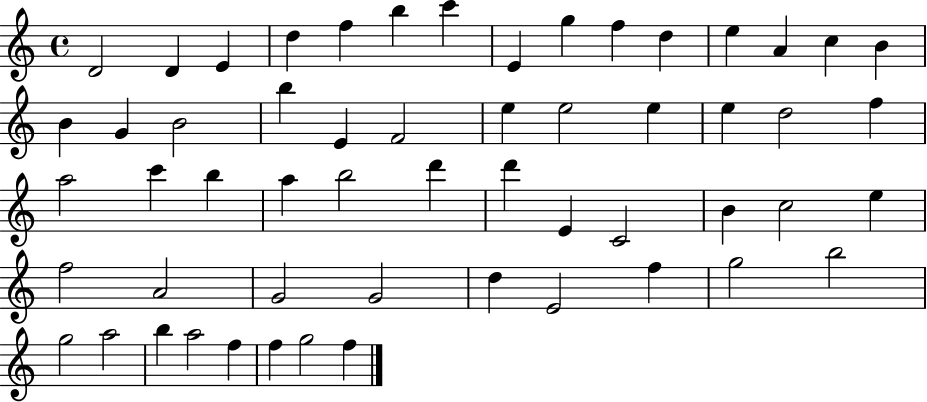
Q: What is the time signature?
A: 4/4